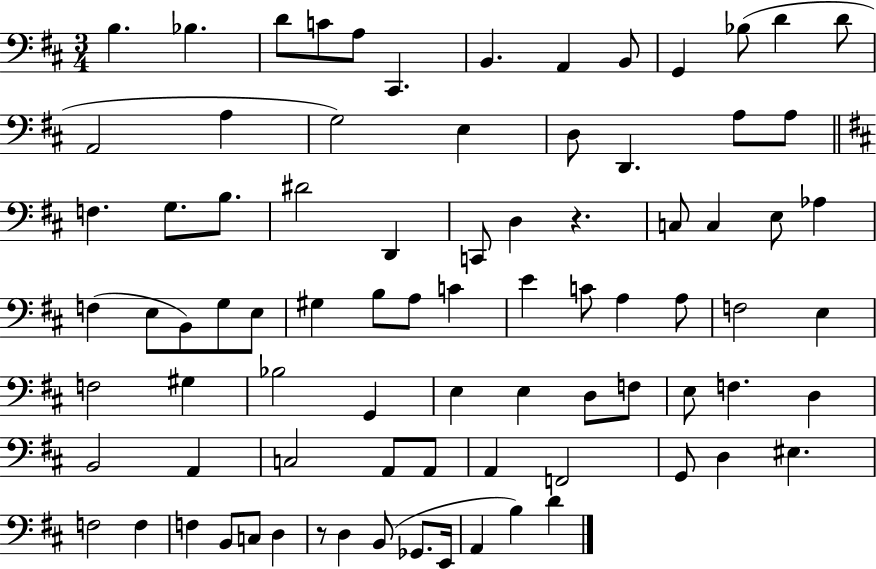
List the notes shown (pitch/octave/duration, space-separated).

B3/q. Bb3/q. D4/e C4/e A3/e C#2/q. B2/q. A2/q B2/e G2/q Bb3/e D4/q D4/e A2/h A3/q G3/h E3/q D3/e D2/q. A3/e A3/e F3/q. G3/e. B3/e. D#4/h D2/q C2/e D3/q R/q. C3/e C3/q E3/e Ab3/q F3/q E3/e B2/e G3/e E3/e G#3/q B3/e A3/e C4/q E4/q C4/e A3/q A3/e F3/h E3/q F3/h G#3/q Bb3/h G2/q E3/q E3/q D3/e F3/e E3/e F3/q. D3/q B2/h A2/q C3/h A2/e A2/e A2/q F2/h G2/e D3/q E#3/q. F3/h F3/q F3/q B2/e C3/e D3/q R/e D3/q B2/e Gb2/e. E2/s A2/q B3/q D4/q